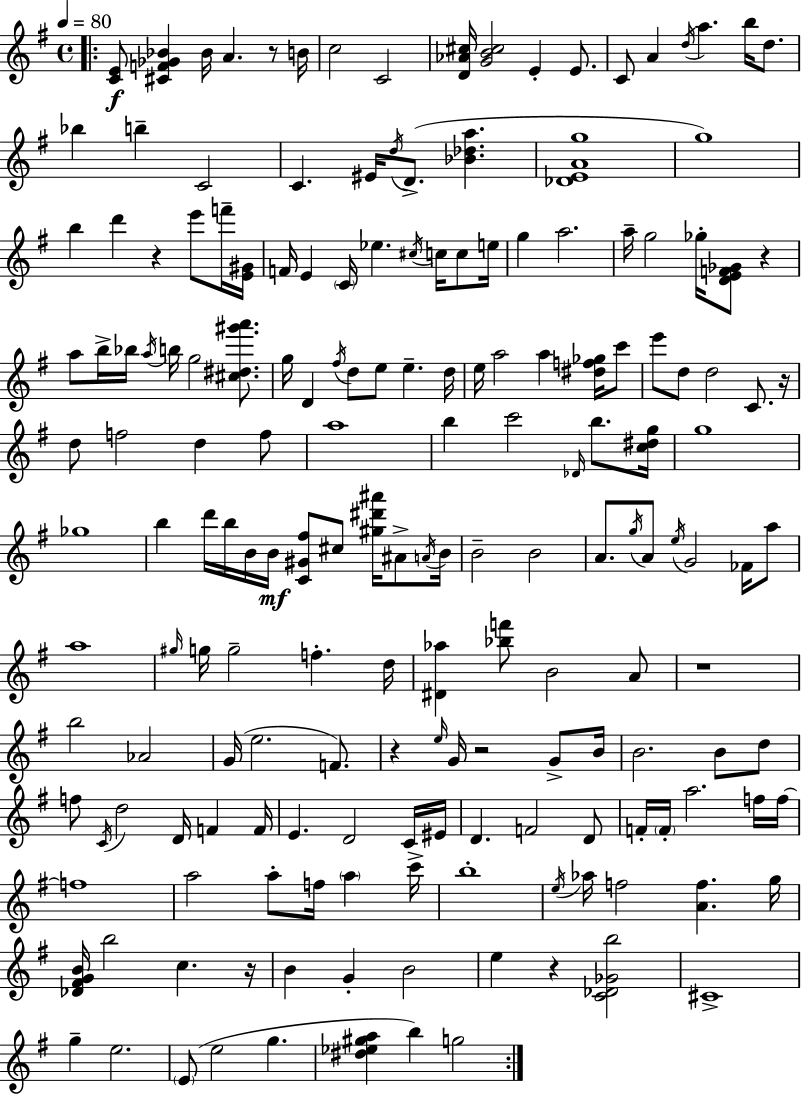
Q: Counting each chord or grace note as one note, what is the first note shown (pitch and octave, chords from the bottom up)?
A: [C4,E4]